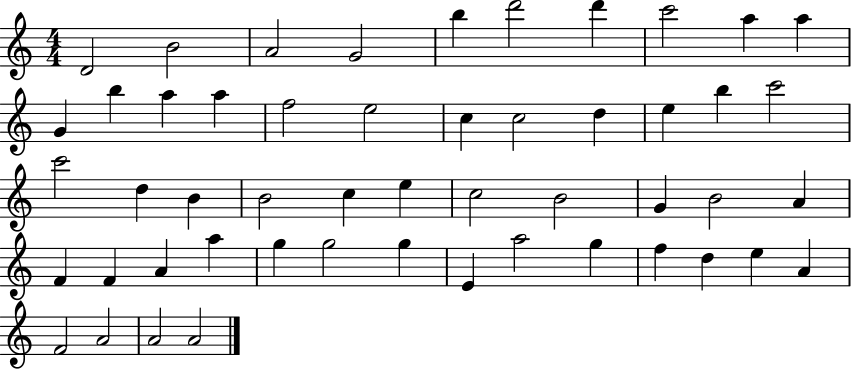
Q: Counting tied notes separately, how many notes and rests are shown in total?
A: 51